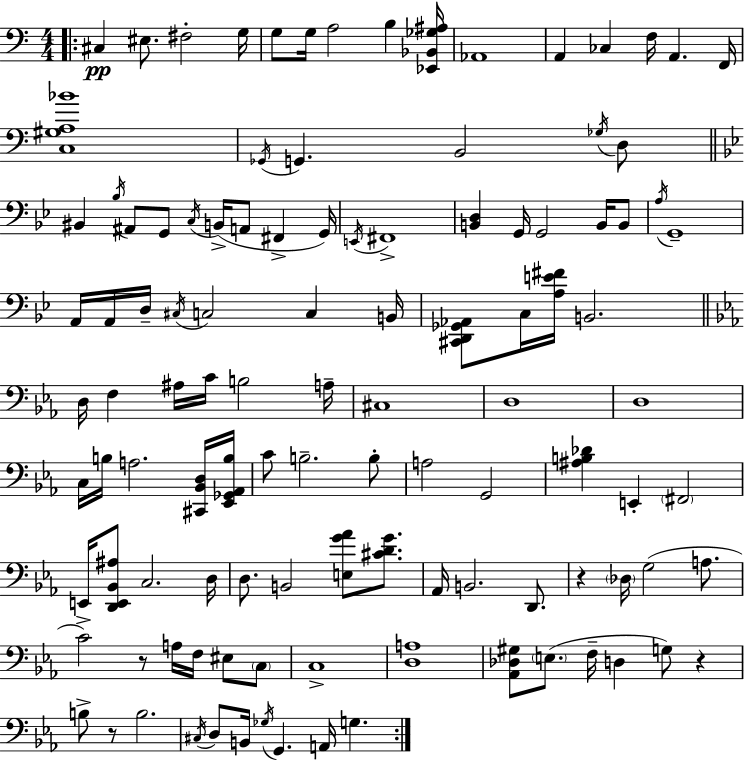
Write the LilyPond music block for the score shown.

{
  \clef bass
  \numericTimeSignature
  \time 4/4
  \key a \minor
  \repeat volta 2 { \bar ".|:" cis4\pp eis8. fis2-. g16 | g8 g16 a2 b4 <ees, bes, ges ais>16 | aes,1 | a,4 ces4 f16 a,4. f,16 | \break <c gis a bes'>1 | \acciaccatura { ges,16 } g,4. b,2 \acciaccatura { ges16 } d8 | \bar "||" \break \key bes \major bis,4 \acciaccatura { bes16 } ais,8 g,8 \acciaccatura { c16 }( b,16-> a,8 fis,4-> g,16) | \acciaccatura { e,16 } fis,1-> | <b, d>4 g,16 g,2 b,16 b,8 | \acciaccatura { a16 } g,1-- | \break a,16 a,16 d16-- \acciaccatura { cis16 } c2 c4 b,16 | <cis, d, ges, aes,>8 c16 <a e' fis'>16 b,2. | \bar "||" \break \key c \minor d16 f4 ais16 c'16 b2 a16-- | cis1 | d1 | d1 | \break c16 b16 a2. <cis, bes, d>16 <ees, ges, aes, b>16 | c'8 b2.-- b8-. | a2 g,2 | <ais b des'>4 e,4-. \parenthesize fis,2 | \break e,16 <d, e, bes, ais>8 c2. d16 | d8. b,2 <e g' aes'>8 <cis' d' g'>8. | aes,16 b,2. d,8. | r4 \parenthesize des16 g2( a8. | \break c'2->) r8 a16 f16 eis8 \parenthesize c8 | c1-> | <d a>1 | <aes, des gis>8 \parenthesize e8.( f16-- d4 g8) r4 | \break b8-> r8 b2. | \acciaccatura { cis16 } d8 b,16 \acciaccatura { ges16 } g,4. a,16 g4. | }
}